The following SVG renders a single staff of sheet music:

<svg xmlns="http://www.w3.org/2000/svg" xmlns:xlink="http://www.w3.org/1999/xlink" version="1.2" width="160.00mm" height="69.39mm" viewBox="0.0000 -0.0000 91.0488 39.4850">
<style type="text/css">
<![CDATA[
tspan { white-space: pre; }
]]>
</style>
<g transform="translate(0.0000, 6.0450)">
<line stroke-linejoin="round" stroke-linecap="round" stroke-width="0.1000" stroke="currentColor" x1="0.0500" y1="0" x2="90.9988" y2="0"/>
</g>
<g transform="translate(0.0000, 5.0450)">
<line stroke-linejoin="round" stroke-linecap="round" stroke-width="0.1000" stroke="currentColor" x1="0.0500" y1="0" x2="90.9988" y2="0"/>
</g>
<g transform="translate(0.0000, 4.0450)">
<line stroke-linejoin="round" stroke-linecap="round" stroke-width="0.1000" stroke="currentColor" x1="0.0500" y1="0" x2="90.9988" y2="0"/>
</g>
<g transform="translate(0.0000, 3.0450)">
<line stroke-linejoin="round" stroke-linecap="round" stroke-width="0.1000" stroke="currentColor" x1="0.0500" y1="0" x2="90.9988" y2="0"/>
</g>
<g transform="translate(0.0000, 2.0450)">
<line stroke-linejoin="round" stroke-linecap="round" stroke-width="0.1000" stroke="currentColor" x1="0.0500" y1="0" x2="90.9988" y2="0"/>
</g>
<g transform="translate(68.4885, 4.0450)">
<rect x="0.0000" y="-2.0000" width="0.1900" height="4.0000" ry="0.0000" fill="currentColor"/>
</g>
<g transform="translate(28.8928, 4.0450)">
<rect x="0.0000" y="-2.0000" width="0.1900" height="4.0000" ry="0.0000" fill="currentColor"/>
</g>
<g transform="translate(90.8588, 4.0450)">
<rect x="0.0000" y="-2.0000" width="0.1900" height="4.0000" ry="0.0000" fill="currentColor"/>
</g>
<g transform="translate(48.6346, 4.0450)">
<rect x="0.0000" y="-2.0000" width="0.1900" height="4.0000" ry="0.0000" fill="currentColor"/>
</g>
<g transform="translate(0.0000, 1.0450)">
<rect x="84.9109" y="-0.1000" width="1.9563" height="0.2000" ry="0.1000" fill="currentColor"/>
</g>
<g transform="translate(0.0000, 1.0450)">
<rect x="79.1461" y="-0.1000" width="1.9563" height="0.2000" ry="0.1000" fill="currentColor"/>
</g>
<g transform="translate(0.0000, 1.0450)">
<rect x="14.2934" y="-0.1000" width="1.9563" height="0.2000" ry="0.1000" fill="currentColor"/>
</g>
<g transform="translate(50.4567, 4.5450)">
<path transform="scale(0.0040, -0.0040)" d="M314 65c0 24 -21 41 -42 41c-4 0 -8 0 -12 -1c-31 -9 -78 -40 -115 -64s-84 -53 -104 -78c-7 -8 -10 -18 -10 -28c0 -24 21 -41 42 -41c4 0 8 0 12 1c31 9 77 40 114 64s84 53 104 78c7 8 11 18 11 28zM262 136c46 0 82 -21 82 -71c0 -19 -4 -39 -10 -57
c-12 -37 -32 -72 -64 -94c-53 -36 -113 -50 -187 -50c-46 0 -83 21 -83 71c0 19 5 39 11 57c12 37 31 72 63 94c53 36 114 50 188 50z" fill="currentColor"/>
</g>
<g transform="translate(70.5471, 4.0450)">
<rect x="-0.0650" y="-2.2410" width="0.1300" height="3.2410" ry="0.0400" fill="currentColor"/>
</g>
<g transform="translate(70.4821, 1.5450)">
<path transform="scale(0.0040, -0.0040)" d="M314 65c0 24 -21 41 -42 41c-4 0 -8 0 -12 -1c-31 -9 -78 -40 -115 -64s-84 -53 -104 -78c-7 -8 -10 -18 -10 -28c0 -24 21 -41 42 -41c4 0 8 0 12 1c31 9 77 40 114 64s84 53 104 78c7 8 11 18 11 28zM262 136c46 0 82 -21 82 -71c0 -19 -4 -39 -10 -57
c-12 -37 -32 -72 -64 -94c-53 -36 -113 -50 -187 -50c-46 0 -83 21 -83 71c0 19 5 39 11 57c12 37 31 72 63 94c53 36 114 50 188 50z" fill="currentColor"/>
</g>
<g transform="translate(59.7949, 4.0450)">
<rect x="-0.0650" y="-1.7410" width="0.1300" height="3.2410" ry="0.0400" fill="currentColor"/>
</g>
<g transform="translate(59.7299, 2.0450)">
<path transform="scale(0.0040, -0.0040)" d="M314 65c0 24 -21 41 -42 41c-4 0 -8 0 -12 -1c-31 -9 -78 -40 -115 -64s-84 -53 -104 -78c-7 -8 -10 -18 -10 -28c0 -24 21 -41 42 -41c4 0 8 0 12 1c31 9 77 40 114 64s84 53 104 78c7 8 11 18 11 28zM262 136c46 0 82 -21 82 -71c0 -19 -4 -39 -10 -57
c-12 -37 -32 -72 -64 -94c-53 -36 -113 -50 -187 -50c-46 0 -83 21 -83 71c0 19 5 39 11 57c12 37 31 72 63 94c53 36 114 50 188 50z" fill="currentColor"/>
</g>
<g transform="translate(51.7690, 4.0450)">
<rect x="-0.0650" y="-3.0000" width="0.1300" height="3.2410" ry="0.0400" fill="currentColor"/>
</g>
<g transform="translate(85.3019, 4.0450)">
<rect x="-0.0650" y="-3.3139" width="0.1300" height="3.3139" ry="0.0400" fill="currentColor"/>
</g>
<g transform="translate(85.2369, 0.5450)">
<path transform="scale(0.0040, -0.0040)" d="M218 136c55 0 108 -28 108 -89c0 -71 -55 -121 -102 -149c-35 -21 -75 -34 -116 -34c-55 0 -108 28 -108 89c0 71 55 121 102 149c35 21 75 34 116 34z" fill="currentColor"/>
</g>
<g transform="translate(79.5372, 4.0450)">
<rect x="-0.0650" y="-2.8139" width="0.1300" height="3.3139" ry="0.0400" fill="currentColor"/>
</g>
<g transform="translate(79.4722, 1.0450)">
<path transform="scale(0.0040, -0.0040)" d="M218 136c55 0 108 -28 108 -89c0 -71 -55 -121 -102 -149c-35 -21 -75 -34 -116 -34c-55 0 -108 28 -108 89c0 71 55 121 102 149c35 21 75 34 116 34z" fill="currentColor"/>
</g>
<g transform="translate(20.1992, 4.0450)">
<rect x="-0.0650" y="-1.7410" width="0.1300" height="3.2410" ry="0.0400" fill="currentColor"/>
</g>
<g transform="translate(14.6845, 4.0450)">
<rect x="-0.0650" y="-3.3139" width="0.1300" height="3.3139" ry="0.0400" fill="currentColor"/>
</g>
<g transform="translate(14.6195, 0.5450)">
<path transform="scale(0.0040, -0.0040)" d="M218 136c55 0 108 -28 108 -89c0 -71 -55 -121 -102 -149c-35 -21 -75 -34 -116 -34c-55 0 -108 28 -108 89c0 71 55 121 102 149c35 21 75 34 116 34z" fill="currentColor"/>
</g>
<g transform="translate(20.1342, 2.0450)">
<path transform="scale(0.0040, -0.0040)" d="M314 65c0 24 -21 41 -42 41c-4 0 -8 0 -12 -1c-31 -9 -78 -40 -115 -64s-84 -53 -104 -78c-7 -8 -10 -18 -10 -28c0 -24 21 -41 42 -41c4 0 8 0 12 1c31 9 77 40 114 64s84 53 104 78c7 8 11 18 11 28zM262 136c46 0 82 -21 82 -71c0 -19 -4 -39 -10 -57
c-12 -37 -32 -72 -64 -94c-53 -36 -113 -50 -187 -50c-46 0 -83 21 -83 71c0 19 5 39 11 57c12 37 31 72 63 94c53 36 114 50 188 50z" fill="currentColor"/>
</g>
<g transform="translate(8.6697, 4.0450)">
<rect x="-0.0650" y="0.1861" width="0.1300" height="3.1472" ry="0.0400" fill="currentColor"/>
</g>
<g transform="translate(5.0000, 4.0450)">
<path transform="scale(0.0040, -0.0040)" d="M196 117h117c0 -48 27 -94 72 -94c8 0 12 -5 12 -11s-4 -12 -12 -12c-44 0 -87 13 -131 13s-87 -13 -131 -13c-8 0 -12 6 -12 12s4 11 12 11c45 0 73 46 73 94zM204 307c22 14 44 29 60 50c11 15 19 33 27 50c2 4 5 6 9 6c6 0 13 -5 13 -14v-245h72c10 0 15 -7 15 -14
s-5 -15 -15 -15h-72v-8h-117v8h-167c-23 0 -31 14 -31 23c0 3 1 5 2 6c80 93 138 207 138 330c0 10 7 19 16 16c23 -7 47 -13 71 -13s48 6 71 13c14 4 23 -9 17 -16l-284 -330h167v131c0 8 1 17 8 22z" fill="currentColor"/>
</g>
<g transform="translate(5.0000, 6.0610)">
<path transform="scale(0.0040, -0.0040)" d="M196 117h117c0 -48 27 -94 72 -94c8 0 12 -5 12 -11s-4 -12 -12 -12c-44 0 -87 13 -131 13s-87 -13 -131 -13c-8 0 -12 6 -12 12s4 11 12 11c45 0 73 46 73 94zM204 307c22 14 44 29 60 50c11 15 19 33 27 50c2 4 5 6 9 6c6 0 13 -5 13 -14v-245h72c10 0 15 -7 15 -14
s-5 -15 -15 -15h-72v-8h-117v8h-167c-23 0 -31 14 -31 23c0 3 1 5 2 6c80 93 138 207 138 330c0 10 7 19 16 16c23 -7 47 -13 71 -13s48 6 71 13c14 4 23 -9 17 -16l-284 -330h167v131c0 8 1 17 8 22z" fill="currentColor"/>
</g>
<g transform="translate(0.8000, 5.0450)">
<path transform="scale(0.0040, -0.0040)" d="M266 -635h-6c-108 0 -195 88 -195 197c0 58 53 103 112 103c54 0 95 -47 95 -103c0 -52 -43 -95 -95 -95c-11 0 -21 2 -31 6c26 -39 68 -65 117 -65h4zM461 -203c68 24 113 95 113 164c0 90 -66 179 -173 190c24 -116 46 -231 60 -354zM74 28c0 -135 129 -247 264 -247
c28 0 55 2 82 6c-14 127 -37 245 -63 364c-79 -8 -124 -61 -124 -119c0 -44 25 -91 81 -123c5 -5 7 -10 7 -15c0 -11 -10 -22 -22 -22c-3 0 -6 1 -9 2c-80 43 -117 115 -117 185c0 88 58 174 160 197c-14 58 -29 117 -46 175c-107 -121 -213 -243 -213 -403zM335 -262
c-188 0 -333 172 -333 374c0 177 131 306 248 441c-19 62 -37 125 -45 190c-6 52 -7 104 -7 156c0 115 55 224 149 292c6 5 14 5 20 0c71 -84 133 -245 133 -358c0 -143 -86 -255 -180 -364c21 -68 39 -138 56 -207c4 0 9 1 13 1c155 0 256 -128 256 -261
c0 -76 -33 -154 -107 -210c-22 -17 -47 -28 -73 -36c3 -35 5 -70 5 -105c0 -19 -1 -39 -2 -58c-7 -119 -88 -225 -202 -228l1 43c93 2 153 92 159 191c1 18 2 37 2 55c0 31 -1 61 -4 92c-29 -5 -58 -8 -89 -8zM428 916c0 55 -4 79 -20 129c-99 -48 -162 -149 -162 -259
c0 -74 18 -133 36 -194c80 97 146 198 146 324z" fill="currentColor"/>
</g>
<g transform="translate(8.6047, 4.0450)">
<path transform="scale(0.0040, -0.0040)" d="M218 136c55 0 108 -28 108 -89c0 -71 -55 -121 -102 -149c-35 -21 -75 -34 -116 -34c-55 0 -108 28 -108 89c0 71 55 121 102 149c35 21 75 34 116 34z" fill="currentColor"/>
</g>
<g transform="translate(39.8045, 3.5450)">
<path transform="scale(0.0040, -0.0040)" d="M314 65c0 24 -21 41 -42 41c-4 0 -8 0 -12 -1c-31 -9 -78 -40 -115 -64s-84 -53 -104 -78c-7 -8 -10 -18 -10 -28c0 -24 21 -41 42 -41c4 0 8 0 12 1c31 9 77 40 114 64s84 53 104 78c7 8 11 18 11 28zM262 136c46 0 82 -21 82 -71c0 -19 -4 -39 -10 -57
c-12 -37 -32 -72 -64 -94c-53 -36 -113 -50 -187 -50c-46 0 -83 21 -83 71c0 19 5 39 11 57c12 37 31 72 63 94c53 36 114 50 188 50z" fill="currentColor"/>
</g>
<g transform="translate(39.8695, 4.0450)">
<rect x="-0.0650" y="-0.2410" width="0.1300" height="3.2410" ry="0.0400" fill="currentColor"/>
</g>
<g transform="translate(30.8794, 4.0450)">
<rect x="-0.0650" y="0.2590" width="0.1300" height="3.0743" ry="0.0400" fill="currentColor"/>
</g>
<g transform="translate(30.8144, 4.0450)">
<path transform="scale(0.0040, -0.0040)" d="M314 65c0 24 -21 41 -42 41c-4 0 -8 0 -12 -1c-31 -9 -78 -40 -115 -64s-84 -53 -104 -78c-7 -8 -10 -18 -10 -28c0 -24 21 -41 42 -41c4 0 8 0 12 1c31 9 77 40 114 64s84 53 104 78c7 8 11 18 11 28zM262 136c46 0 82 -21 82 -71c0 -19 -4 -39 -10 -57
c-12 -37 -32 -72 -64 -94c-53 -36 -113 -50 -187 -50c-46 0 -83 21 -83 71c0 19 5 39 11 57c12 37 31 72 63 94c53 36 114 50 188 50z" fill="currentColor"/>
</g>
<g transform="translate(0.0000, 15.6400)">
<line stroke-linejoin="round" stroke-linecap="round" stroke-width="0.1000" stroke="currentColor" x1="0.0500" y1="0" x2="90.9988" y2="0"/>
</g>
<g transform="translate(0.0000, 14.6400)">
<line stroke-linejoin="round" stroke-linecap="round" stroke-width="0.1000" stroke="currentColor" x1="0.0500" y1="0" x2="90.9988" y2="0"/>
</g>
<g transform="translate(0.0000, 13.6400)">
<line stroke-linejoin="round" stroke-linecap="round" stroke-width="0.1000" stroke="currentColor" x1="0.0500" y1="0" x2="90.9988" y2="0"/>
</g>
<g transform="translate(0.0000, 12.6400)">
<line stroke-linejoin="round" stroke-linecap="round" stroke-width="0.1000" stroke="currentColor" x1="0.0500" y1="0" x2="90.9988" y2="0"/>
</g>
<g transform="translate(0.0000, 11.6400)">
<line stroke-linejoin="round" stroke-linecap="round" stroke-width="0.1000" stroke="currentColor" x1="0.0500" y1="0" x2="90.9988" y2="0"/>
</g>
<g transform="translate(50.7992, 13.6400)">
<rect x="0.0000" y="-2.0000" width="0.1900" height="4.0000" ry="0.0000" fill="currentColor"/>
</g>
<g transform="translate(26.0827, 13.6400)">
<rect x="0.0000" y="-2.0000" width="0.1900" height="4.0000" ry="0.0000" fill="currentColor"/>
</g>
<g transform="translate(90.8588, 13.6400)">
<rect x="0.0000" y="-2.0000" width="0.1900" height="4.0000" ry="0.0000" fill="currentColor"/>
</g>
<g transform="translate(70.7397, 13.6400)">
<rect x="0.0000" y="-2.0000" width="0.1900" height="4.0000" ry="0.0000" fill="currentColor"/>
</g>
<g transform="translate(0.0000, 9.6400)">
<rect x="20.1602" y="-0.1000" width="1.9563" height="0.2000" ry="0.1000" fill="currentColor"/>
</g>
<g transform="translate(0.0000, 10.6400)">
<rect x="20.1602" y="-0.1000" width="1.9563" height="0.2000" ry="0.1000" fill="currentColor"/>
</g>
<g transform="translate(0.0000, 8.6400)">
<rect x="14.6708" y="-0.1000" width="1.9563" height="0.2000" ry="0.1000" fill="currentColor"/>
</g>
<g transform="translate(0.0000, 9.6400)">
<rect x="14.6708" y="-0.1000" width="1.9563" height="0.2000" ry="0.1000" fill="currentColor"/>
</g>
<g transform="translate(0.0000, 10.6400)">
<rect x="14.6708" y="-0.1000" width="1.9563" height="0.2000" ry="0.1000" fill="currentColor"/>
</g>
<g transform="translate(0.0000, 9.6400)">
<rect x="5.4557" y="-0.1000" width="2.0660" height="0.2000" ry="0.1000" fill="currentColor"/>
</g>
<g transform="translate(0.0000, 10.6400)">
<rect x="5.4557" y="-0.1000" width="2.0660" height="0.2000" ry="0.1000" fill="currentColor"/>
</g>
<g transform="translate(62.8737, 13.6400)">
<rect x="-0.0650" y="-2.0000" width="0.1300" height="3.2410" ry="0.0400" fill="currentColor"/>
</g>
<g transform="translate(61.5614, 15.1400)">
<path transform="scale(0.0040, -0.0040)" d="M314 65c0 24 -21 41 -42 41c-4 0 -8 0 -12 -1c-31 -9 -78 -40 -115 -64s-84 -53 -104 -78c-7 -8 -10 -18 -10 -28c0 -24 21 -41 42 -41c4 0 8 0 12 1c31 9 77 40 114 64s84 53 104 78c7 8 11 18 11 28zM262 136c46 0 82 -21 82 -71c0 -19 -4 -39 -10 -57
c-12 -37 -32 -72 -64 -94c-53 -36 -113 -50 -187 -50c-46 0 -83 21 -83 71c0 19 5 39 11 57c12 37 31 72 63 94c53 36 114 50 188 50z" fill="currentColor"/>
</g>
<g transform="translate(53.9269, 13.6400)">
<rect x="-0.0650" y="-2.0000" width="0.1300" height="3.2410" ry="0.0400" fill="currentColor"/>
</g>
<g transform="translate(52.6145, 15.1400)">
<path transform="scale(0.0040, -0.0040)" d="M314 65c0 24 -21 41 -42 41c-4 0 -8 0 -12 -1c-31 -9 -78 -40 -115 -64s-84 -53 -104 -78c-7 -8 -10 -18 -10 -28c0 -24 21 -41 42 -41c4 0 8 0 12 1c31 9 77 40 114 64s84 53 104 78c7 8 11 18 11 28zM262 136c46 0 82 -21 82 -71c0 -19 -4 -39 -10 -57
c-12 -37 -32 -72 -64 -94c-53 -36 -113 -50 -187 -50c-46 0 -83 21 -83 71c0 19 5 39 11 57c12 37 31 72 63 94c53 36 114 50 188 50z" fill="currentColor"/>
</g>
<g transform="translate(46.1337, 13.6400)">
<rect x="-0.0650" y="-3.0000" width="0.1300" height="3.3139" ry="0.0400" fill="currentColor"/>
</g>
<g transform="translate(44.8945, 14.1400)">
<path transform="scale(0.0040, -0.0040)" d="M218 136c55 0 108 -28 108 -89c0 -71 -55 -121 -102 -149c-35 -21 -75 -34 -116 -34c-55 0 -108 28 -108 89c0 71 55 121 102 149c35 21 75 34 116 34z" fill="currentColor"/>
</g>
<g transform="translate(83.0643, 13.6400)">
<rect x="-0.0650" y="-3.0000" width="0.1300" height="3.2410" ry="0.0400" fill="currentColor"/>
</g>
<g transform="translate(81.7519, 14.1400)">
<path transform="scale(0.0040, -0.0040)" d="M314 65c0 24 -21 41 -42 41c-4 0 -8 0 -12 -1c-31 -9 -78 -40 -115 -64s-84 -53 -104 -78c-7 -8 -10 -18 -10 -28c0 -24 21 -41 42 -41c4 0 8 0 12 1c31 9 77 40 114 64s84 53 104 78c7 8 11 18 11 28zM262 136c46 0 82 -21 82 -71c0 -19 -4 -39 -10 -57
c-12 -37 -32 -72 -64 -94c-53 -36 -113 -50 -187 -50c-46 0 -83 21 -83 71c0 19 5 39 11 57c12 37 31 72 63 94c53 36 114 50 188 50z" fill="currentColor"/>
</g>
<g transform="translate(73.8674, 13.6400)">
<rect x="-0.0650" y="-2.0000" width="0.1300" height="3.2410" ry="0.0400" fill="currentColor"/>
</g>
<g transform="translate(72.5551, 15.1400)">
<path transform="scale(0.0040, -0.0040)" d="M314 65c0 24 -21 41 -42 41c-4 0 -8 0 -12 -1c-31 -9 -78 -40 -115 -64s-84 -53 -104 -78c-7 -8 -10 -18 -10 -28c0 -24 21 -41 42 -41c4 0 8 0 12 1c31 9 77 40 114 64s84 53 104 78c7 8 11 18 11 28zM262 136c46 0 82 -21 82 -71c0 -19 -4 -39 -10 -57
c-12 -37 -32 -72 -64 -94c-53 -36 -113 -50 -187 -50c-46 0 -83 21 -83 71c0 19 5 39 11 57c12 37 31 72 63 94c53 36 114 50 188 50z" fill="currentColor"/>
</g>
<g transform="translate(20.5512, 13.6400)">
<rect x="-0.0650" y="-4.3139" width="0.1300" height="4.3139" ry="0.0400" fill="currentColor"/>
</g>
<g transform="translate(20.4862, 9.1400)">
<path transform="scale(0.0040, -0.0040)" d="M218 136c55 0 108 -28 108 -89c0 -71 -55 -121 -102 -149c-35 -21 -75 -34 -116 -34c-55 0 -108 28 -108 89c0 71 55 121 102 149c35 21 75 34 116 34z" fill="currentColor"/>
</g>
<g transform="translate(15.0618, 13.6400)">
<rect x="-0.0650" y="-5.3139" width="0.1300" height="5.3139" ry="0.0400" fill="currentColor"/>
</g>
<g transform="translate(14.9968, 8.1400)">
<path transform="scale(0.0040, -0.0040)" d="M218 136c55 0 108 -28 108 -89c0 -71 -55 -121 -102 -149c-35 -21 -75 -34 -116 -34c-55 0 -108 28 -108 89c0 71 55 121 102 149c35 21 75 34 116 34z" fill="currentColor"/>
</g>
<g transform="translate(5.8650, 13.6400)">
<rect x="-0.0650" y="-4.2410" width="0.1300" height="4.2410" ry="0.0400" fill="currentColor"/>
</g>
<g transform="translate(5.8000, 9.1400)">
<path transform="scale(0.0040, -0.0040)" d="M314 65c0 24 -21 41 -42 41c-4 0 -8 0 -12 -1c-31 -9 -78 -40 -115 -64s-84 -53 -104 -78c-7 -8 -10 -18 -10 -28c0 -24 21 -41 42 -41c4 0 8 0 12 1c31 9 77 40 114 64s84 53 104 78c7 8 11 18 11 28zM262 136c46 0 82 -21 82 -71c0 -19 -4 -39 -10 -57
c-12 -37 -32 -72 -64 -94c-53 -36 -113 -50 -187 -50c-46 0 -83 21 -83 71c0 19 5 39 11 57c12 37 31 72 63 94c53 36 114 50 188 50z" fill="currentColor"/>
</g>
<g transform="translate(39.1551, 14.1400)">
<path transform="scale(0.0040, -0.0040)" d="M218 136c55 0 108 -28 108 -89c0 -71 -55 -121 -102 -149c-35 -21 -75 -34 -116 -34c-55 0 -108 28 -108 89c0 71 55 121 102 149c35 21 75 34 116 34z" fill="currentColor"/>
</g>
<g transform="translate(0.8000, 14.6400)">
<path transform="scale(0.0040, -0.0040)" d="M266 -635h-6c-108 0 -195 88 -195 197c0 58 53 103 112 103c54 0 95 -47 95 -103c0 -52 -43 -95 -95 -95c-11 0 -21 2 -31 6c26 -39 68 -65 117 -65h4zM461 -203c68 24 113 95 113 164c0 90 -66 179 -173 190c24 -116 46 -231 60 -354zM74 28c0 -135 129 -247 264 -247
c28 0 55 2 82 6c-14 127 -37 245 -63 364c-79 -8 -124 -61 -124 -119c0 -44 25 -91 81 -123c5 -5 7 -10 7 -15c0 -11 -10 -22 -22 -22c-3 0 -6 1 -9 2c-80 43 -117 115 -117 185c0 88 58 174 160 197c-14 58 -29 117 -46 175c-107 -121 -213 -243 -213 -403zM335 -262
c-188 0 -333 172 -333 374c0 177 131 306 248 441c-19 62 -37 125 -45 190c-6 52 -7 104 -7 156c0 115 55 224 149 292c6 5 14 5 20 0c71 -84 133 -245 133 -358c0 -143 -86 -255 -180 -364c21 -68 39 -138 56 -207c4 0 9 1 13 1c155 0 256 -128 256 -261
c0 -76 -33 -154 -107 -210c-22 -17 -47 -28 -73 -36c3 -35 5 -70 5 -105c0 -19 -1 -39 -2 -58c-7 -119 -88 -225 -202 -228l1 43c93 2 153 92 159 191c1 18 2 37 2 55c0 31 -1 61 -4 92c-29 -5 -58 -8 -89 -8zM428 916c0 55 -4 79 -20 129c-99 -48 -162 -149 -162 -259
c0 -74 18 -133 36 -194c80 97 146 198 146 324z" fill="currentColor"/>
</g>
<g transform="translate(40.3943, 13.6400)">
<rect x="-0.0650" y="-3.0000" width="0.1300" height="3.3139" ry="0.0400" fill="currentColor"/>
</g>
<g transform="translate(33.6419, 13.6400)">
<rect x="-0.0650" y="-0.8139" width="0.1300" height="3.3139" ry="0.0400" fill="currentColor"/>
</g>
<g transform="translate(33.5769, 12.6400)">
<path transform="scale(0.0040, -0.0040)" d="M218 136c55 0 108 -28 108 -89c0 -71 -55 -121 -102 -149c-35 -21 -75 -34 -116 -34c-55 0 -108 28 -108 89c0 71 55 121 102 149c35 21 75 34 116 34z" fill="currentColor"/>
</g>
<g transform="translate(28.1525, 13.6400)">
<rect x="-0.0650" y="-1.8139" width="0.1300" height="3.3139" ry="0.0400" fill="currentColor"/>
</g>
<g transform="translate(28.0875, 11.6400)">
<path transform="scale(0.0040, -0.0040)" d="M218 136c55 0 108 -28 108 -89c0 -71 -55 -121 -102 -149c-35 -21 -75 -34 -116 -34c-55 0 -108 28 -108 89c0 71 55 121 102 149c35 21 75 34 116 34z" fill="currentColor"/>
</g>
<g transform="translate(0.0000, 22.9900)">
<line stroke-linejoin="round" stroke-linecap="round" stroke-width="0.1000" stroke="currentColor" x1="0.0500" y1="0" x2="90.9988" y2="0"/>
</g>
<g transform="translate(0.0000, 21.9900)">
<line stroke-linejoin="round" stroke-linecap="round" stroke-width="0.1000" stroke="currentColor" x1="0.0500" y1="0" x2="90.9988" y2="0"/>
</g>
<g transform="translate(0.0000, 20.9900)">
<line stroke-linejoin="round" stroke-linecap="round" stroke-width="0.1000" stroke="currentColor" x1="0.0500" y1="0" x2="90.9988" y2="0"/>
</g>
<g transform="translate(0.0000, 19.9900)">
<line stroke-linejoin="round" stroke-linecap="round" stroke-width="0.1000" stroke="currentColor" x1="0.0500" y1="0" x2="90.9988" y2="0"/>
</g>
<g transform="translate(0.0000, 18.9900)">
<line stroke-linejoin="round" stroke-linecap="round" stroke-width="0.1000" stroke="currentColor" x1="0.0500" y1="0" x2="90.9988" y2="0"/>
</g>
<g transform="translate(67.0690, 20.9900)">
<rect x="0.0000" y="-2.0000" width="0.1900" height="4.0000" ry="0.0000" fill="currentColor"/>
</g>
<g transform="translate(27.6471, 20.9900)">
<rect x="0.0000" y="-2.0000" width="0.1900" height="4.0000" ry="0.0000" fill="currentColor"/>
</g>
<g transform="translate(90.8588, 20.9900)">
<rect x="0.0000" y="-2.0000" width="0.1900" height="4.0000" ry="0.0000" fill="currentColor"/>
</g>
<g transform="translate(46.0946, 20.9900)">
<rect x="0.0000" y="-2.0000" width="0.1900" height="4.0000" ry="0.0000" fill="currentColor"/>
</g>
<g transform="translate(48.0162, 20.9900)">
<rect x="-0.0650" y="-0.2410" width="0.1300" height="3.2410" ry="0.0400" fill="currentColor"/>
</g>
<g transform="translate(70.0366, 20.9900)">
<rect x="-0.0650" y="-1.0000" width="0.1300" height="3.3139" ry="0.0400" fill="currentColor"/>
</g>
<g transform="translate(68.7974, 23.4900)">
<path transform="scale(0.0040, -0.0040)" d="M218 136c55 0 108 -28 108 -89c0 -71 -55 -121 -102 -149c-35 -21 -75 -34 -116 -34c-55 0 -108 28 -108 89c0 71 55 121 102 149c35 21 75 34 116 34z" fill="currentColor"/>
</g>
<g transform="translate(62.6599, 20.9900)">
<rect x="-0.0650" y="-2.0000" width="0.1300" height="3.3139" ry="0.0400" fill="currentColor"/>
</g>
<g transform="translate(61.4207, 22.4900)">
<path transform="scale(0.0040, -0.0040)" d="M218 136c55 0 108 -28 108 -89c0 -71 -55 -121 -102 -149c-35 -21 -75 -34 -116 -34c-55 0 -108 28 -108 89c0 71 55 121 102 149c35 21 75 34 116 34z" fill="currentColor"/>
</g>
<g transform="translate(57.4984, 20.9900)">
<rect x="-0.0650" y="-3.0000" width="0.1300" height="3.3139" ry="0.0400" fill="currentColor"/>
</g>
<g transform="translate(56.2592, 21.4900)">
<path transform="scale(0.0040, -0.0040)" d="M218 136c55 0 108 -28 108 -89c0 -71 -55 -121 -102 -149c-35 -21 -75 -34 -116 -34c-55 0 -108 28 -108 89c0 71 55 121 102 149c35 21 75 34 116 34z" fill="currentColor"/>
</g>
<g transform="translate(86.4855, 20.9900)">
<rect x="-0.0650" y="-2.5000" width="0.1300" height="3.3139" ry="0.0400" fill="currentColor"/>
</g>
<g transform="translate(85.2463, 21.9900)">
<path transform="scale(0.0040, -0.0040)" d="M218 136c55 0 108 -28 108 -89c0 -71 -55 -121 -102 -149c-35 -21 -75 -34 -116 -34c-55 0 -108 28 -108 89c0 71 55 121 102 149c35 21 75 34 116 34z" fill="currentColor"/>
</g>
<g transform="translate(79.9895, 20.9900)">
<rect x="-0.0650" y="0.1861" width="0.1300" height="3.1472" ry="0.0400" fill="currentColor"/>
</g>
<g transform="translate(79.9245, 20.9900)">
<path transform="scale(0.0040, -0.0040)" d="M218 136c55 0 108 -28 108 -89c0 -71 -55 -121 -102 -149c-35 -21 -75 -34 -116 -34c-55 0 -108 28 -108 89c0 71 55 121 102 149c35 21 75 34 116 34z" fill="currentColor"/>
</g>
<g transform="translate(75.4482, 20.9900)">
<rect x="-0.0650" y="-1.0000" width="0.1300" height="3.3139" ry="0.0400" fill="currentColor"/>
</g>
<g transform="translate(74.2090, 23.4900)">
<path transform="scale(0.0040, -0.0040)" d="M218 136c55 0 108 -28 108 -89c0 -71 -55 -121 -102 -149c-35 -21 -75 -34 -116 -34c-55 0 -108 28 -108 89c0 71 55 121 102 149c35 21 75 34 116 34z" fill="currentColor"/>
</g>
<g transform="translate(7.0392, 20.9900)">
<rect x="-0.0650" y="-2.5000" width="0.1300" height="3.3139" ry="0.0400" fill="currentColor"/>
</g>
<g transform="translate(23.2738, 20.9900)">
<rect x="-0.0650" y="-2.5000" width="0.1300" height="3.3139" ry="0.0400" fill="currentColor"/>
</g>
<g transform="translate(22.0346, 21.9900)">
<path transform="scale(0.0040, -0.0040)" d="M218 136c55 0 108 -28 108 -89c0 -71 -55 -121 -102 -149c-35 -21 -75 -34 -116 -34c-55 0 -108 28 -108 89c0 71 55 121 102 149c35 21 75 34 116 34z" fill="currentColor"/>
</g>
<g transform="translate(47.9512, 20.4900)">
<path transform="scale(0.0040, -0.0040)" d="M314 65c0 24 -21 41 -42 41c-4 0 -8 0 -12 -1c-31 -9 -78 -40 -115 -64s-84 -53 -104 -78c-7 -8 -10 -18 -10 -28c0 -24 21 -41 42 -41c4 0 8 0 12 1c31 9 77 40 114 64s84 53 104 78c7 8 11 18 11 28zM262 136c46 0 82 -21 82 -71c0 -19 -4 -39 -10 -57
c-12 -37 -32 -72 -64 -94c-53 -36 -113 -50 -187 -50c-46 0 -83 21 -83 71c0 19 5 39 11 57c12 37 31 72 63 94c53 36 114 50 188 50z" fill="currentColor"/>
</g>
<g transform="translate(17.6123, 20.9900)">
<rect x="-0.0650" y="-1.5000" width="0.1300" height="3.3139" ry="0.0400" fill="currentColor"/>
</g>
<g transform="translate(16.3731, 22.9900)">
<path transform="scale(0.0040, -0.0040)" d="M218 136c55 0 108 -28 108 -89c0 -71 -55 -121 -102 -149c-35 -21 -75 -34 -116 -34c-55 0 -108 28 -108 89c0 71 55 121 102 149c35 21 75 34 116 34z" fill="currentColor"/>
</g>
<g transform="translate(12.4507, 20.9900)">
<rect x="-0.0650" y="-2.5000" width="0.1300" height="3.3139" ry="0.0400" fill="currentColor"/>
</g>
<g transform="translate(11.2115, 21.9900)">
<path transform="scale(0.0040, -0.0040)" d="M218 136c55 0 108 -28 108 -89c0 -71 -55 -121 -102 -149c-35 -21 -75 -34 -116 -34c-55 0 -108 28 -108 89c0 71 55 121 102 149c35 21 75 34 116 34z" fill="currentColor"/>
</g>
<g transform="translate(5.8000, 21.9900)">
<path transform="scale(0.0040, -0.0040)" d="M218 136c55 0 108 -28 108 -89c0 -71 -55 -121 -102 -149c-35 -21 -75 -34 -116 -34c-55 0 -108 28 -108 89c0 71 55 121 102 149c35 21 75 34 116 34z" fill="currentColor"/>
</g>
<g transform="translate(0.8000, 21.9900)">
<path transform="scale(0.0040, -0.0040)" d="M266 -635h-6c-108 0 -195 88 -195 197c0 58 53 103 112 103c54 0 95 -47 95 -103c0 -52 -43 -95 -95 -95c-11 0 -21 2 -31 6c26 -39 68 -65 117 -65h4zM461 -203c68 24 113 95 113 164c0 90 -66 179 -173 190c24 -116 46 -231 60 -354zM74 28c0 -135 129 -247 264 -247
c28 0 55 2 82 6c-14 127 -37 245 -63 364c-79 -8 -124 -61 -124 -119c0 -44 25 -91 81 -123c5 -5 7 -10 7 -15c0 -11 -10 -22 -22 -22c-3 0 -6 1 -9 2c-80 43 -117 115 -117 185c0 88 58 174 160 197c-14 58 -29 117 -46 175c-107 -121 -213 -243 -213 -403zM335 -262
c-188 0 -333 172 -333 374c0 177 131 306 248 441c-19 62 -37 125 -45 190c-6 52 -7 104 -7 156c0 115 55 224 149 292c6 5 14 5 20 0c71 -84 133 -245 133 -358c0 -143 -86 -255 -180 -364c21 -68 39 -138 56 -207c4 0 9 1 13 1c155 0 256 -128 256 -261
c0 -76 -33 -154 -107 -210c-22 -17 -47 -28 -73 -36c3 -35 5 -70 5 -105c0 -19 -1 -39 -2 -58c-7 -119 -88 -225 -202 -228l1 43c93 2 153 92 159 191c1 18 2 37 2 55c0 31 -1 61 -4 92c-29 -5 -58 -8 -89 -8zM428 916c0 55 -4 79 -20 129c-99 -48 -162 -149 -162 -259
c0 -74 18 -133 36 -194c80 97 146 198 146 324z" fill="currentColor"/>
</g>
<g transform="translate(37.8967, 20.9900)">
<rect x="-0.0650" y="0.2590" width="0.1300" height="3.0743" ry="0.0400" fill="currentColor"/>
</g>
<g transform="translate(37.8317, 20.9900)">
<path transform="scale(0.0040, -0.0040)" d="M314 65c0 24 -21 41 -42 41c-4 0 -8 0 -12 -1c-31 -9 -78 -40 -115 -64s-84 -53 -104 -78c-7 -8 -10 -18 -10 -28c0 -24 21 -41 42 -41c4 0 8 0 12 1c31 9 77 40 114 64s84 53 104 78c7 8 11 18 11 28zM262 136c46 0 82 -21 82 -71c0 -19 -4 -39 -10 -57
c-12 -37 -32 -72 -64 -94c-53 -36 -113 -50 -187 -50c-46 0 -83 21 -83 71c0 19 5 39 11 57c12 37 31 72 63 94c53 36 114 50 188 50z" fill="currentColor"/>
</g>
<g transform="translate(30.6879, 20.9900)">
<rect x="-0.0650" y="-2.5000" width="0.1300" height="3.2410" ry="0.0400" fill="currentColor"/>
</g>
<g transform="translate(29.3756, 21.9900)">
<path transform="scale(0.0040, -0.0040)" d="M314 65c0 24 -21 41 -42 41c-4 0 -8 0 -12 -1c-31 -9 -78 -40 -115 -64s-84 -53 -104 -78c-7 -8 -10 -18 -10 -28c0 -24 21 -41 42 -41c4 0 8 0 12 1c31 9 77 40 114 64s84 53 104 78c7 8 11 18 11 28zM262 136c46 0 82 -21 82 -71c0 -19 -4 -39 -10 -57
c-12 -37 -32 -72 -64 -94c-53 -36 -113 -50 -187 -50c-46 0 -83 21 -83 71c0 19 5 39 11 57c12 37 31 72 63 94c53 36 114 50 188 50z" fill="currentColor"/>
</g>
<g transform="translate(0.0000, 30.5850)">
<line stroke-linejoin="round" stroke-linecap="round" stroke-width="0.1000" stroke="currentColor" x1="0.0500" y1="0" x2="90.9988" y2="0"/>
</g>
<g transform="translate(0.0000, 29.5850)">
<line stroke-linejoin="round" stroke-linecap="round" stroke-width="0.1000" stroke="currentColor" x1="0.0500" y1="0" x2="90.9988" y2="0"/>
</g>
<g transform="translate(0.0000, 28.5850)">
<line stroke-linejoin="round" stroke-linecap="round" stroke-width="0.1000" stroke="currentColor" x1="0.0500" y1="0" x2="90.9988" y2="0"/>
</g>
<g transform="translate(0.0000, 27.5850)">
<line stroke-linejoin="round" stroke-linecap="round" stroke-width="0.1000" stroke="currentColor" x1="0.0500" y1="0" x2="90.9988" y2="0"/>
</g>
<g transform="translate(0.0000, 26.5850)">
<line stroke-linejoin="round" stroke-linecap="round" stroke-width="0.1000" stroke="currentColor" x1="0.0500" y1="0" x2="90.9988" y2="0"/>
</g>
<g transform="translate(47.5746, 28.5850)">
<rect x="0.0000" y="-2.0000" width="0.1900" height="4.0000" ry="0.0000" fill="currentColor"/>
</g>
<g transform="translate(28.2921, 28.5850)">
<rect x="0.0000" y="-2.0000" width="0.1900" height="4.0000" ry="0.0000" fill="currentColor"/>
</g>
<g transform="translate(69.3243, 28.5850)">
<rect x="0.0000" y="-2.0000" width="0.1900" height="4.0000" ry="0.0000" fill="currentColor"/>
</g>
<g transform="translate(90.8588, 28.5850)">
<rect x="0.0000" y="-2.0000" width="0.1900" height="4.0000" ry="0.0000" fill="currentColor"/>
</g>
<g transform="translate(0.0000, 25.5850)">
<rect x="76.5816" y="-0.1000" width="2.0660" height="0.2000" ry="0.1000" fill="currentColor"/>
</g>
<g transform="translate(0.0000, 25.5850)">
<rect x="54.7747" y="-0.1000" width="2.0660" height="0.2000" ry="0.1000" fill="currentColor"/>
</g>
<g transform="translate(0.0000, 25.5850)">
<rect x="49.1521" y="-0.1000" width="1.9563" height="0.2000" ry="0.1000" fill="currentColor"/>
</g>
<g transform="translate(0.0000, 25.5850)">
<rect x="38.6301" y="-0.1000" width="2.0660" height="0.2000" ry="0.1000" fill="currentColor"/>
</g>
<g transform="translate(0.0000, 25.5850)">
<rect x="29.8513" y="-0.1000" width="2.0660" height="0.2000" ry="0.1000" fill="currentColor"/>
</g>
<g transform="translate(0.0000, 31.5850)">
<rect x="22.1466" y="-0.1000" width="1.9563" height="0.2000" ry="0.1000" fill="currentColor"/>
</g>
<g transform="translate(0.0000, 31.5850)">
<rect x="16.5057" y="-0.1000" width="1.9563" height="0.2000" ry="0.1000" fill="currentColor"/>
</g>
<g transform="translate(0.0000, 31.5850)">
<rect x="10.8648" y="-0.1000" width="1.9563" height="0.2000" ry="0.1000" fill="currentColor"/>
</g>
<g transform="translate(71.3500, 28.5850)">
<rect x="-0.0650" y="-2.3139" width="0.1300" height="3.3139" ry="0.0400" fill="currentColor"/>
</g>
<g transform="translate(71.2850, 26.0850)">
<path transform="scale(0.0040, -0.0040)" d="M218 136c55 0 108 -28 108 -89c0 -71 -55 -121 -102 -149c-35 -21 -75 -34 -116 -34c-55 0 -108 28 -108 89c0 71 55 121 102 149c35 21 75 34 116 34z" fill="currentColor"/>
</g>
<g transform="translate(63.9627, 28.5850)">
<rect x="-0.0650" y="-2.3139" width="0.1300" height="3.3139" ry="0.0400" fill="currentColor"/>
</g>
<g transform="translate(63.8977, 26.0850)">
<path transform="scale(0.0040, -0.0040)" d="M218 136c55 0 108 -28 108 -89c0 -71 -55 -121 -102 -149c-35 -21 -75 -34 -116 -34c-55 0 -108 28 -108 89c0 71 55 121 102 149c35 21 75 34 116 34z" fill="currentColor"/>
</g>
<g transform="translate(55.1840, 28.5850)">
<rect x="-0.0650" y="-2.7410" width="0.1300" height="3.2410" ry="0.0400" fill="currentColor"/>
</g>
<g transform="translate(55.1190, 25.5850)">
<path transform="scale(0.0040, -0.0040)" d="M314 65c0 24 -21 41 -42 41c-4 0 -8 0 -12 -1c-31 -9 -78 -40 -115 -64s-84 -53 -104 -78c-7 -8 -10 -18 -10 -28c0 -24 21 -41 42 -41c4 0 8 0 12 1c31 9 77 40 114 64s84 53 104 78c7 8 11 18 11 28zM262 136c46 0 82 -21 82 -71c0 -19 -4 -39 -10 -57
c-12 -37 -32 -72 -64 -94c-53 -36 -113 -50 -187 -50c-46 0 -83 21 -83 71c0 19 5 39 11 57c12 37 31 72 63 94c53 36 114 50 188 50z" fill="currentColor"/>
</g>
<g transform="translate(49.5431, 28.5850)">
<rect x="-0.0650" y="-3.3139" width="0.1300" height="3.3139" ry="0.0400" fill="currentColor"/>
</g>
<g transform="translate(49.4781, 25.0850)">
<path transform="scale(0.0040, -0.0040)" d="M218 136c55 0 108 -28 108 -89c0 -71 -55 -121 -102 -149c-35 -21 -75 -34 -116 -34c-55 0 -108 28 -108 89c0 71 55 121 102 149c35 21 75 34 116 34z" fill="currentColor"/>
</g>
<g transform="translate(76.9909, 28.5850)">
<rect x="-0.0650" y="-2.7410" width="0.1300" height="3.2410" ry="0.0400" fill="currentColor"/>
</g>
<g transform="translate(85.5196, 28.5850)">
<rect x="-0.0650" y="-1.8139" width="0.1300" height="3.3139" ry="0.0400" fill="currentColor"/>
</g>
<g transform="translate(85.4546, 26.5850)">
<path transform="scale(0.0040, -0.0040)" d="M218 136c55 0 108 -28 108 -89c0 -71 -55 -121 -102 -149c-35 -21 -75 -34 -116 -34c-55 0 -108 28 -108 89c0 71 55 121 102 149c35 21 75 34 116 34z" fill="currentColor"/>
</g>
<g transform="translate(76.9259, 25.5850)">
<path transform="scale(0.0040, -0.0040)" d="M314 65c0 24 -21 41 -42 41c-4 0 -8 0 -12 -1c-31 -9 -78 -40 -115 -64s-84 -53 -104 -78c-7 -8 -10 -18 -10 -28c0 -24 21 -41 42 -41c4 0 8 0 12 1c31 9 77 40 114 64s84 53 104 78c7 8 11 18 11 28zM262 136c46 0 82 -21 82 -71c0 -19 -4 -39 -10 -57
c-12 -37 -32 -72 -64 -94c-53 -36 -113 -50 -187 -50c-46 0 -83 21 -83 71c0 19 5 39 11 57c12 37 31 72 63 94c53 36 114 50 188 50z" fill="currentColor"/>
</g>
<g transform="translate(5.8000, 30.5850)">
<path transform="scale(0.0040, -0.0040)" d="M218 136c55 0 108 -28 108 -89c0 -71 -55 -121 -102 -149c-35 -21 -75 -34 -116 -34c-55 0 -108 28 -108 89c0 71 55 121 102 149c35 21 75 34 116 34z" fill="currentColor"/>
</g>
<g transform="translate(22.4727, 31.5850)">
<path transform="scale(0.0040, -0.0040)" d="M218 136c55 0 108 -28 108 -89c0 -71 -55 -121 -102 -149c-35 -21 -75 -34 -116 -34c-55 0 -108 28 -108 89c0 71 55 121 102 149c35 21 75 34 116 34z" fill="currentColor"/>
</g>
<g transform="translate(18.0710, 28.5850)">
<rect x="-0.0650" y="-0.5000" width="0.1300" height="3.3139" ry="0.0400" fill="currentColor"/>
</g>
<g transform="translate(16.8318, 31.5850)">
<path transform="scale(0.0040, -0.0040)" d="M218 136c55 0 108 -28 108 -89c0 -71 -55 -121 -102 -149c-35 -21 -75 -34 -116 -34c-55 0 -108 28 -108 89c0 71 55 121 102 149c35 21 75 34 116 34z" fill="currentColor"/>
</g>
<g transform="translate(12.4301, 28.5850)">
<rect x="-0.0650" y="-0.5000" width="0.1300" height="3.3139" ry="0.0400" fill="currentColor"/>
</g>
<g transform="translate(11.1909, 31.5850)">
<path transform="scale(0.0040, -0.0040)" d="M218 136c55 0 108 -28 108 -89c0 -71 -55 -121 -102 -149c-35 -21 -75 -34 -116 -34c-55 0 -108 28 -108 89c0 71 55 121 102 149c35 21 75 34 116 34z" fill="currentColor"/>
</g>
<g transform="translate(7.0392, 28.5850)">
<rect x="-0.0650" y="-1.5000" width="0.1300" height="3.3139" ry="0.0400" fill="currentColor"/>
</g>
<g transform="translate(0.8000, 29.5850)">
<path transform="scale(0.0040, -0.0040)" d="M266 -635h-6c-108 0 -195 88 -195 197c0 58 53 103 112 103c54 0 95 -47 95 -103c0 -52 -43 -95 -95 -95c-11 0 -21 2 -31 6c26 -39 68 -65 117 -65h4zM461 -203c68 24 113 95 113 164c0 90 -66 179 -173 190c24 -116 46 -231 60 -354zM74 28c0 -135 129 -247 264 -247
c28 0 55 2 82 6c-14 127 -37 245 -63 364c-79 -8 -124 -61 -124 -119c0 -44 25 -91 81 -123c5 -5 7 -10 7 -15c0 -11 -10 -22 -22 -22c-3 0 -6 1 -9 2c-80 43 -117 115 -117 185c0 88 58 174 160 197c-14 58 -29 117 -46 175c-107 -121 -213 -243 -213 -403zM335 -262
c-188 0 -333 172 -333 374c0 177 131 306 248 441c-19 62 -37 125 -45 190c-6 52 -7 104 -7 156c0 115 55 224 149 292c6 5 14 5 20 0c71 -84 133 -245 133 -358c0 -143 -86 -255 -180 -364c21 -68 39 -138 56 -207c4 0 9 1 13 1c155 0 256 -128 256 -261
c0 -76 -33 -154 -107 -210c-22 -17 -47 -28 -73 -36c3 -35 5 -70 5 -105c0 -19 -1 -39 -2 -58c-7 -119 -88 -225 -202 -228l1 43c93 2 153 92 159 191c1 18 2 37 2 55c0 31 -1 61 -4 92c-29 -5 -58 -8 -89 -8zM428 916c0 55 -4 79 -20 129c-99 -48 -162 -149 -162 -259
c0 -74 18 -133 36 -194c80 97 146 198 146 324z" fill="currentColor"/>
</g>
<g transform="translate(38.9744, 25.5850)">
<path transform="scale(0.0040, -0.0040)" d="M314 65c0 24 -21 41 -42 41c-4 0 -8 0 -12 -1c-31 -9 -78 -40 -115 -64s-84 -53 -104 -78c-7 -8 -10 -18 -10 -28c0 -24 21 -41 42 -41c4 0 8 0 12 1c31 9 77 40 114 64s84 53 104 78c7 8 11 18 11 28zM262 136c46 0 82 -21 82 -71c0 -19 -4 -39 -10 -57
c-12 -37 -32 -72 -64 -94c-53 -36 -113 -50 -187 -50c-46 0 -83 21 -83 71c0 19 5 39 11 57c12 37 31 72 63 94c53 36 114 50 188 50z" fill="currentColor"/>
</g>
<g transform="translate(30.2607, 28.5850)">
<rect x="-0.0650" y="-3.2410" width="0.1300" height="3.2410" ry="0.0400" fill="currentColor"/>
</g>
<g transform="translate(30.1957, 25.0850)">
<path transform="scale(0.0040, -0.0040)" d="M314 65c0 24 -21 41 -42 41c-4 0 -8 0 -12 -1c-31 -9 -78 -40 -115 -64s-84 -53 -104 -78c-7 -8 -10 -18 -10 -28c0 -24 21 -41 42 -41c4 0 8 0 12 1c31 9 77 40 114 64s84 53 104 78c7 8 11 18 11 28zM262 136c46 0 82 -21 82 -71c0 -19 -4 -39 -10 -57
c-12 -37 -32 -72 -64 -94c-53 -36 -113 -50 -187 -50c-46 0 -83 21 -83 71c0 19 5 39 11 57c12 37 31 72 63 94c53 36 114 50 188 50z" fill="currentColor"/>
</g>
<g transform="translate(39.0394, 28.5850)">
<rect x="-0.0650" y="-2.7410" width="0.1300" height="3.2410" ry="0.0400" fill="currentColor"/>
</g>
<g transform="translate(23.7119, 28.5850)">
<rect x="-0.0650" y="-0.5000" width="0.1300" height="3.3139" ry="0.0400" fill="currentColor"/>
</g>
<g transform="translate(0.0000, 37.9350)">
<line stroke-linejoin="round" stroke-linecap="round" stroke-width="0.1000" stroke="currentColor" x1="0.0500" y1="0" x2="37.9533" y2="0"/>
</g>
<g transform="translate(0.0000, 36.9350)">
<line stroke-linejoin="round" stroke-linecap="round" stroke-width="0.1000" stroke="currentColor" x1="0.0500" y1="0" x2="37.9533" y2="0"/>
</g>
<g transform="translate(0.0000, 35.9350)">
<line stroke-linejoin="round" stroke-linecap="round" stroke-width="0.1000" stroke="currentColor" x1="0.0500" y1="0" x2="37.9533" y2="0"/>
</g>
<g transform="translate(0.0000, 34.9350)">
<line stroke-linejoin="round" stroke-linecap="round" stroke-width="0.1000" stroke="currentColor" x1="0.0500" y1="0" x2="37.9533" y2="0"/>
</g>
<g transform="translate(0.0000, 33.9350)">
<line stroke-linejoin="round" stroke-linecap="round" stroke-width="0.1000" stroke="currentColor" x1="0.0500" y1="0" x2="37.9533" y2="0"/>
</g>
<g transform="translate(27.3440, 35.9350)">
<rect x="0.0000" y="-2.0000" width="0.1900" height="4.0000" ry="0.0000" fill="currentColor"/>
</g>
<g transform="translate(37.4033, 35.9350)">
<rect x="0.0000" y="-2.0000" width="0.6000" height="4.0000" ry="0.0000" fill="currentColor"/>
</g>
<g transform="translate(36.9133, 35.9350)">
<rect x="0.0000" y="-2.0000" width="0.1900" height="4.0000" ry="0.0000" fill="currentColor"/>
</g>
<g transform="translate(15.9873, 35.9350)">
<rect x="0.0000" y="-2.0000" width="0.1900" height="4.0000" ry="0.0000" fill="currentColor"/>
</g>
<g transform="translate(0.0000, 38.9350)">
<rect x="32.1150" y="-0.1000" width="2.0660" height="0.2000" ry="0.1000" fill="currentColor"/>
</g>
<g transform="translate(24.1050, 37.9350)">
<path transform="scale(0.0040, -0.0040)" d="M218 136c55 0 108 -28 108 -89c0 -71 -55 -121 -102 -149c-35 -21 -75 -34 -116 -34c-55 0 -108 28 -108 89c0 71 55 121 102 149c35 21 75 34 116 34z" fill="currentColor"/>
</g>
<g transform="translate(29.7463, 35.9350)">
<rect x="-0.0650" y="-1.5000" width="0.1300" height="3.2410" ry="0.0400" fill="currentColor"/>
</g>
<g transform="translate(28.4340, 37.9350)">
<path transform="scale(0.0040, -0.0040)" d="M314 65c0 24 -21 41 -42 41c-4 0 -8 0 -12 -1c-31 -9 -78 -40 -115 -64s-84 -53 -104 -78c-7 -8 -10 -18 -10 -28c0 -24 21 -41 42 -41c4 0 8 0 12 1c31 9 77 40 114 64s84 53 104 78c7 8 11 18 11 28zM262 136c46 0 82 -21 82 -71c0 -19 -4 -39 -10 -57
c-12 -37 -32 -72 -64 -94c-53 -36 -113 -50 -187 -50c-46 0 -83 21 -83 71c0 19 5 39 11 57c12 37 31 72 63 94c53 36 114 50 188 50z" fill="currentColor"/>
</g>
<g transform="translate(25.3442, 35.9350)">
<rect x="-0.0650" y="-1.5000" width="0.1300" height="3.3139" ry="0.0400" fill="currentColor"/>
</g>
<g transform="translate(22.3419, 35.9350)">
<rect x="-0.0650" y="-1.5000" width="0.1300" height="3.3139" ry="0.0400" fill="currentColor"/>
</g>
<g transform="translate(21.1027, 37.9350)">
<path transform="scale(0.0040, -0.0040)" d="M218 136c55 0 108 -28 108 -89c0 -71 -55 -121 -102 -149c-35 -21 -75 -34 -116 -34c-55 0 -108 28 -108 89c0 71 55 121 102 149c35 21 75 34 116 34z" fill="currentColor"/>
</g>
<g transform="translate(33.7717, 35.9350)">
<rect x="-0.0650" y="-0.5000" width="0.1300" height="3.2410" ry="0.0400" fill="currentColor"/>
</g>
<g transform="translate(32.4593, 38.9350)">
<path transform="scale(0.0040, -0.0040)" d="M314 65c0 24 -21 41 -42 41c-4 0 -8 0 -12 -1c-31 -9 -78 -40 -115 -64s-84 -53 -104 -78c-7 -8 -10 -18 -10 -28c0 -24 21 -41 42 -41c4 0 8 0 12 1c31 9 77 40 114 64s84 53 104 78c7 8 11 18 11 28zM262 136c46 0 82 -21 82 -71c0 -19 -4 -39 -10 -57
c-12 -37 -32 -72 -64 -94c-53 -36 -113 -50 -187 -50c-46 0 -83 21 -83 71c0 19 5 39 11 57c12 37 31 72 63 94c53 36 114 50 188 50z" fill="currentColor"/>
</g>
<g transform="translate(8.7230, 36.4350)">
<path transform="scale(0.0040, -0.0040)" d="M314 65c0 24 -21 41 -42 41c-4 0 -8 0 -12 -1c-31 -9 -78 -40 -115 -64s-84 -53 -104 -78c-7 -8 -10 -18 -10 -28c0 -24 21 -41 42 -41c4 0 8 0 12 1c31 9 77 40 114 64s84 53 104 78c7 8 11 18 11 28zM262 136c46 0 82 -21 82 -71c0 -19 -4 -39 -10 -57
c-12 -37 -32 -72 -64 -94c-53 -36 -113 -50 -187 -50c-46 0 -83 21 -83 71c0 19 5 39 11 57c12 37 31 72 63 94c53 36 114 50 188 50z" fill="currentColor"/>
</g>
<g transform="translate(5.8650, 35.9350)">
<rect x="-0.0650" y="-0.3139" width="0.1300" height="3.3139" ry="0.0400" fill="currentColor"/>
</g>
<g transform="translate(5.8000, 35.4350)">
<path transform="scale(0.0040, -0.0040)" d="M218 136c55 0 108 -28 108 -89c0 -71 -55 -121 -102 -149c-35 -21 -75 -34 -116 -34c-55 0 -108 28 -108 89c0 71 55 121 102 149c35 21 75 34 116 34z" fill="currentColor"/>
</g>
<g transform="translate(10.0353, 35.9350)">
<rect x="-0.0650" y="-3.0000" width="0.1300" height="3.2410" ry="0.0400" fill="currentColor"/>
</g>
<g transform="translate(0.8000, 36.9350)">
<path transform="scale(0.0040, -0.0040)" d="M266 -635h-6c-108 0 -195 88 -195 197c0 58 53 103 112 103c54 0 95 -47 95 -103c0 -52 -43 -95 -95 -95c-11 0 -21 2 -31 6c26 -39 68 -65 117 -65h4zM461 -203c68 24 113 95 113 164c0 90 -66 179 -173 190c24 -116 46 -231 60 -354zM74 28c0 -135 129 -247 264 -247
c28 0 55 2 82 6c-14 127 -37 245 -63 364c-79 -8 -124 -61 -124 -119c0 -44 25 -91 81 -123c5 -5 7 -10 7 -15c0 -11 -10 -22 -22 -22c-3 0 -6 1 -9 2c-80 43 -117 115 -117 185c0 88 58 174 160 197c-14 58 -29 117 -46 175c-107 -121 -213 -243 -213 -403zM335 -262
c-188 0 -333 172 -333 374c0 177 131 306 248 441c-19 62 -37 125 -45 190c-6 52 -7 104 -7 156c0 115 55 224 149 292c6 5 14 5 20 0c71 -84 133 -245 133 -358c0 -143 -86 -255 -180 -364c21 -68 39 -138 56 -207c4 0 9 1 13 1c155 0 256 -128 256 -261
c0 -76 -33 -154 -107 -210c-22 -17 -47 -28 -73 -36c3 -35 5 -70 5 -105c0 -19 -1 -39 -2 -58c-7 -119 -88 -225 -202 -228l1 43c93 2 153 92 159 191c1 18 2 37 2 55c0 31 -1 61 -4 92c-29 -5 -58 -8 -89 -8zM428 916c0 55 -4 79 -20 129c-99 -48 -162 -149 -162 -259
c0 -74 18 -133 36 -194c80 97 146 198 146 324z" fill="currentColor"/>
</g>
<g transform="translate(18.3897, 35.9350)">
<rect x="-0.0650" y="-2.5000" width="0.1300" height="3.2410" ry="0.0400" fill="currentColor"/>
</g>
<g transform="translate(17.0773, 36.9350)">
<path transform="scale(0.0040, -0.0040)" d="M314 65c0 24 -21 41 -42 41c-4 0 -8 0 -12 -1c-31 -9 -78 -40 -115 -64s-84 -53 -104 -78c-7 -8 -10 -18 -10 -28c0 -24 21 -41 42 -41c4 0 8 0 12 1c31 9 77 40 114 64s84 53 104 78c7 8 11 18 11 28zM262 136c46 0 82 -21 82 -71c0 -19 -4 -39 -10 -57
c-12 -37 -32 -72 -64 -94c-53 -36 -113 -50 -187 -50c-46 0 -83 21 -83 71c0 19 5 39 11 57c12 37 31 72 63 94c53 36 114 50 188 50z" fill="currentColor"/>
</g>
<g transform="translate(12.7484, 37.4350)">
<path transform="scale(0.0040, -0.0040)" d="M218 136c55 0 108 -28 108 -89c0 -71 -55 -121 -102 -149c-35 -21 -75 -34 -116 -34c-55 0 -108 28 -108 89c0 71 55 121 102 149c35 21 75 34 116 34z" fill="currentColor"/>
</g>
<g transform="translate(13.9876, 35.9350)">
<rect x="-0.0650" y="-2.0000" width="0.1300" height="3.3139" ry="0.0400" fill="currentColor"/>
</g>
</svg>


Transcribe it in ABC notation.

X:1
T:
M:4/4
L:1/8
K:C
B2 b2 f4 | B4 c4 | A4 f4 | g4 a2 b2 |
d'4 f'2 d'2 | f2 d2 A2 A2 | F4 F4 | F4 A4 |
G2 G2 E2 G2 | G4 B4 | c4 A2 F2 | D2 D2 B2 G2 |
E2 C2 C2 C2 | b4 a4 | b2 a4 g2 | g2 a4 f2 |
c2 A4 F2 | G4 E2 E2 | E4 C4 |]